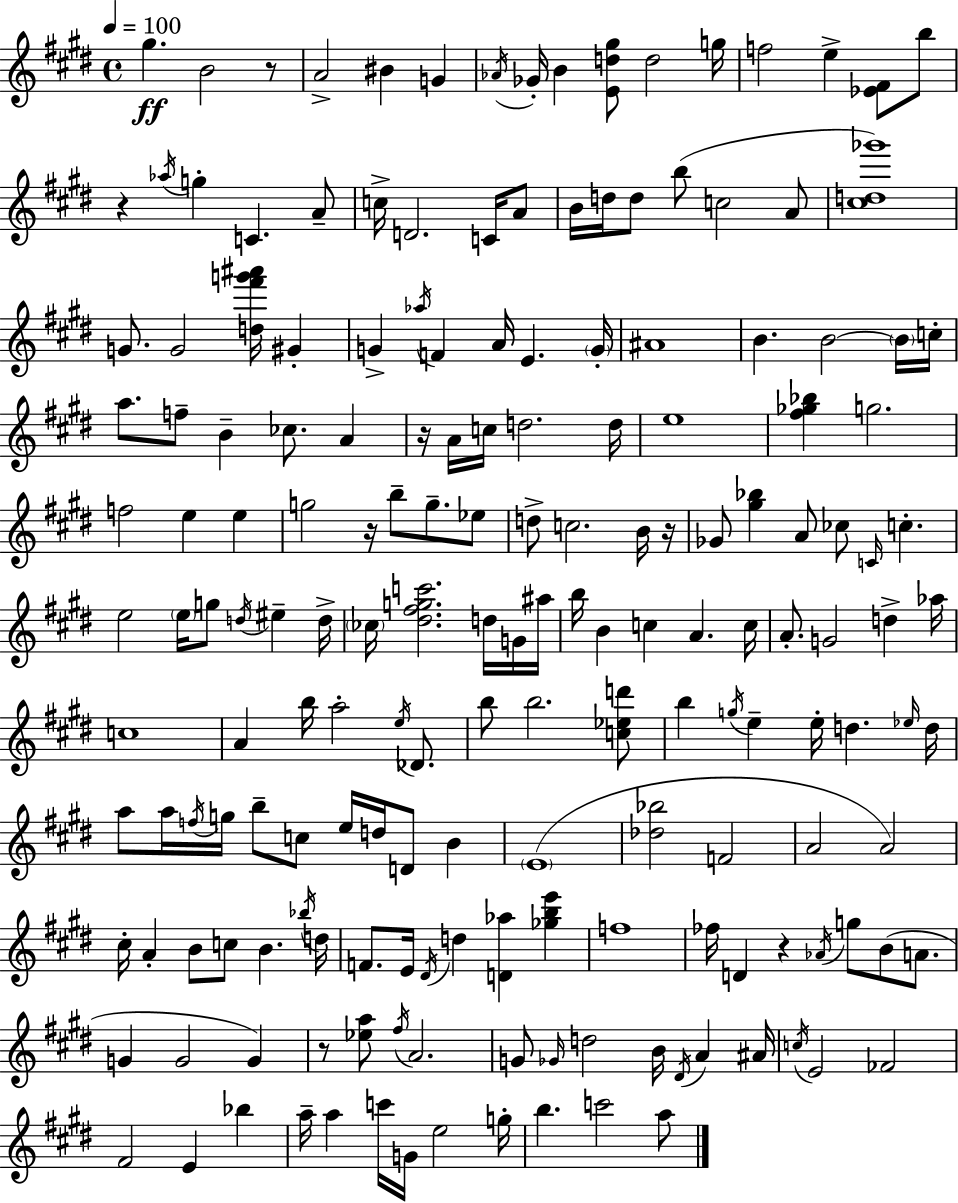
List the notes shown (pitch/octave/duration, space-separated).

G#5/q. B4/h R/e A4/h B#4/q G4/q {Ab4/s} Gb4/s B4/q [E4,D5,G#5]/e D5/h G5/s F5/h E5/q [Eb4,F#4]/e B5/e R/q {Ab5/s} G5/q C4/q. A4/e C5/s D4/h. C4/s A4/e B4/s D5/s D5/e B5/e C5/h A4/e [C#5,D5,Gb6]/w G4/e. G4/h [D5,F#6,G6,A#6]/s G#4/q G4/q {Ab5/s} F4/q A4/s E4/q. G4/s A#4/w B4/q. B4/h B4/s C5/s A5/e. F5/e B4/q Cb5/e. A4/q R/s A4/s C5/s D5/h. D5/s E5/w [F#5,Gb5,Bb5]/q G5/h. F5/h E5/q E5/q G5/h R/s B5/e G5/e. Eb5/e D5/e C5/h. B4/s R/s Gb4/e [G#5,Bb5]/q A4/e Cb5/e {C4/s} C5/q. E5/h E5/s G5/e {D5/s} E#5/q D5/s Cb5/s [D#5,F#5,G5,C6]/h. D5/s G4/s A#5/s B5/s B4/q C5/q A4/q. C5/s A4/e. G4/h D5/q Ab5/s C5/w A4/q B5/s A5/h {E5/s} Db4/e. B5/e B5/h. [C5,Eb5,D6]/e B5/q {G5/s} E5/q E5/s D5/q. {Eb5/s} D5/s A5/e A5/s {F5/s} G5/s B5/e C5/e E5/s D5/s D4/e B4/q E4/w [Db5,Bb5]/h F4/h A4/h A4/h C#5/s A4/q B4/e C5/e B4/q. {Bb5/s} D5/s F4/e. E4/s {D#4/s} D5/q [D4,Ab5]/q [Gb5,B5,E6]/q F5/w Fb5/s D4/q R/q {Ab4/s} G5/e B4/e A4/e. G4/q G4/h G4/q R/e [Eb5,A5]/e {F#5/s} A4/h. G4/e {Gb4/s} D5/h B4/s {D#4/s} A4/q A#4/s {C5/s} E4/h Fb4/h F#4/h E4/q Bb5/q A5/s A5/q C6/s G4/s E5/h G5/s B5/q. C6/h A5/e